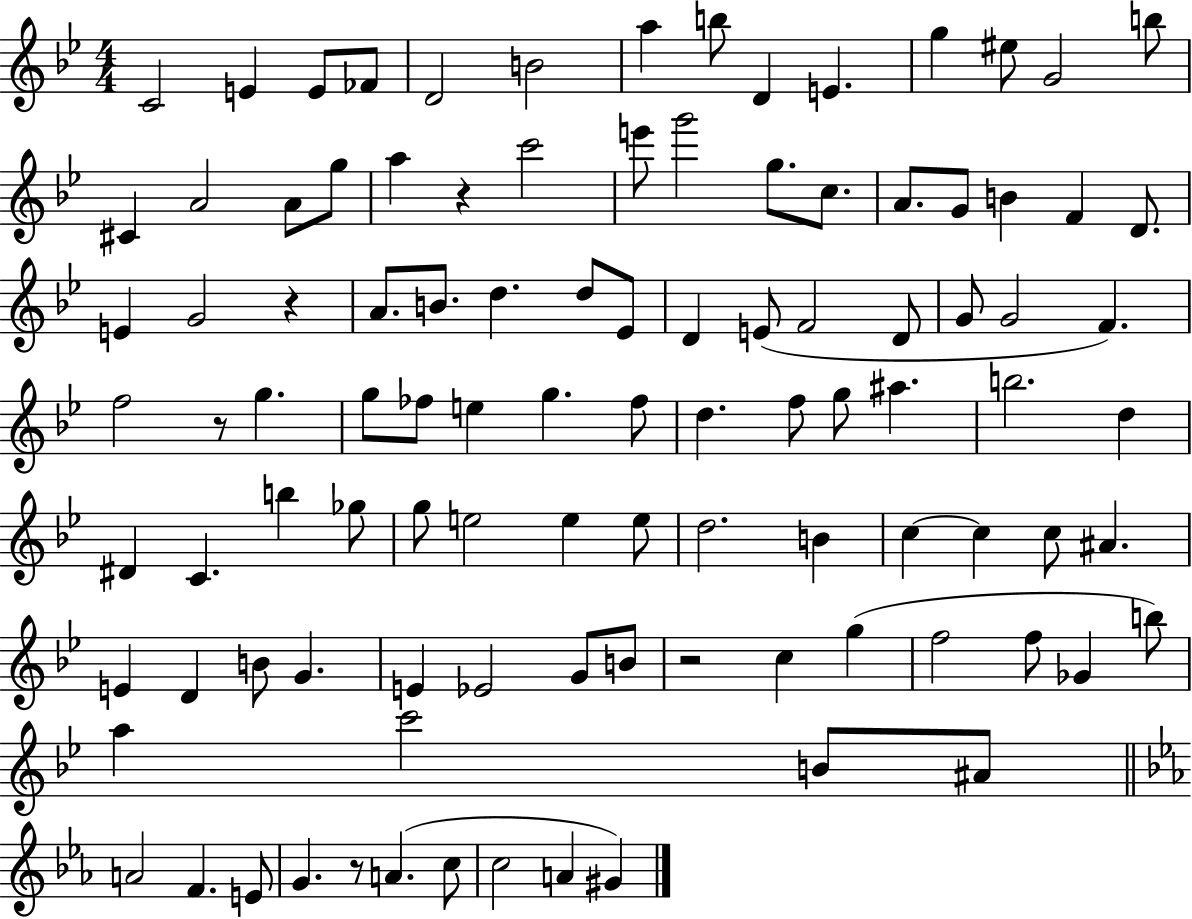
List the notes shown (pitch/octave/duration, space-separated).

C4/h E4/q E4/e Fb4/e D4/h B4/h A5/q B5/e D4/q E4/q. G5/q E#5/e G4/h B5/e C#4/q A4/h A4/e G5/e A5/q R/q C6/h E6/e G6/h G5/e. C5/e. A4/e. G4/e B4/q F4/q D4/e. E4/q G4/h R/q A4/e. B4/e. D5/q. D5/e Eb4/e D4/q E4/e F4/h D4/e G4/e G4/h F4/q. F5/h R/e G5/q. G5/e Fb5/e E5/q G5/q. Fb5/e D5/q. F5/e G5/e A#5/q. B5/h. D5/q D#4/q C4/q. B5/q Gb5/e G5/e E5/h E5/q E5/e D5/h. B4/q C5/q C5/q C5/e A#4/q. E4/q D4/q B4/e G4/q. E4/q Eb4/h G4/e B4/e R/h C5/q G5/q F5/h F5/e Gb4/q B5/e A5/q C6/h B4/e A#4/e A4/h F4/q. E4/e G4/q. R/e A4/q. C5/e C5/h A4/q G#4/q